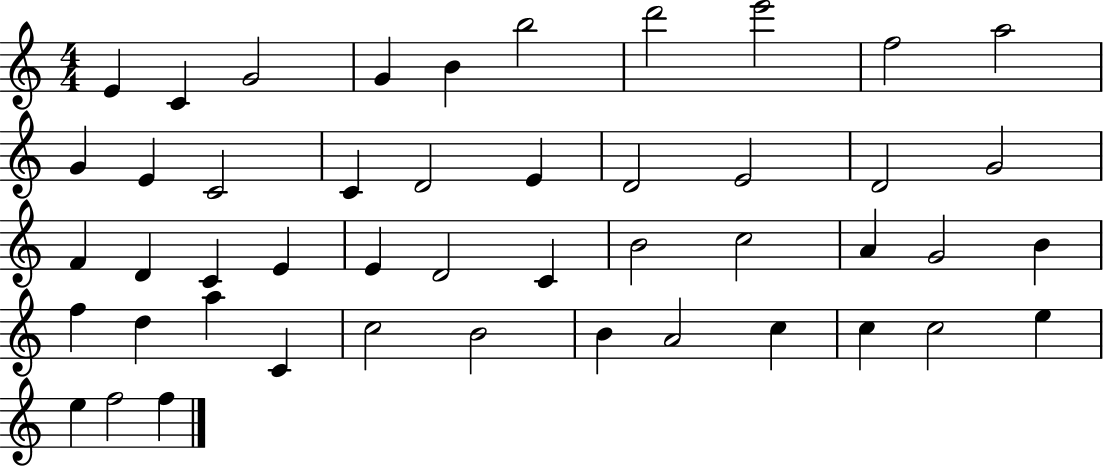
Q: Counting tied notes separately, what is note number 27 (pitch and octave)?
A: C4